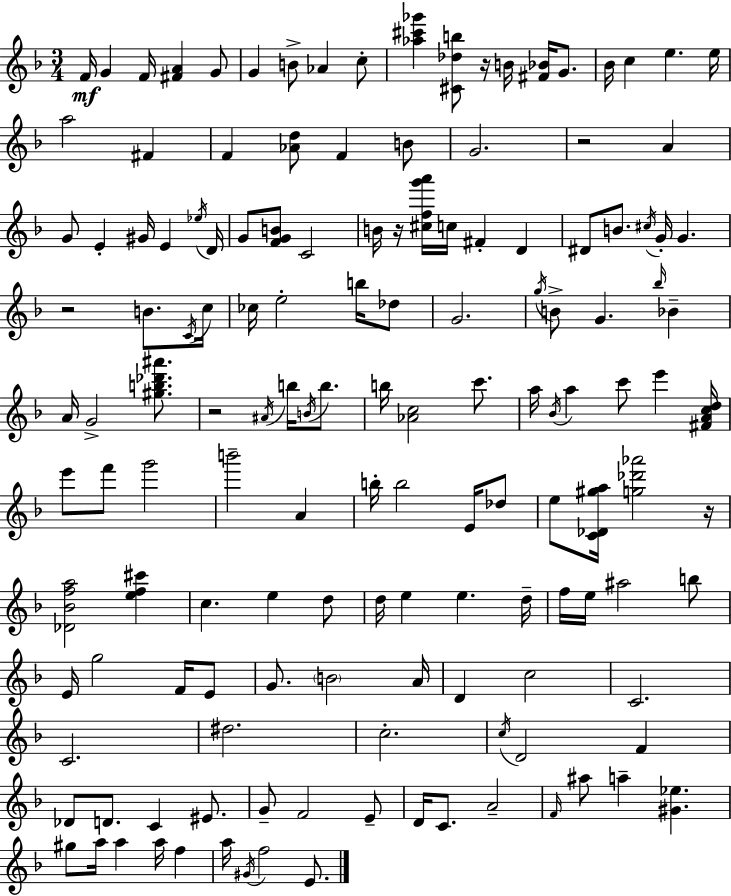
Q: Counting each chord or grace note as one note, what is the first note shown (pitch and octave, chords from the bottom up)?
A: F4